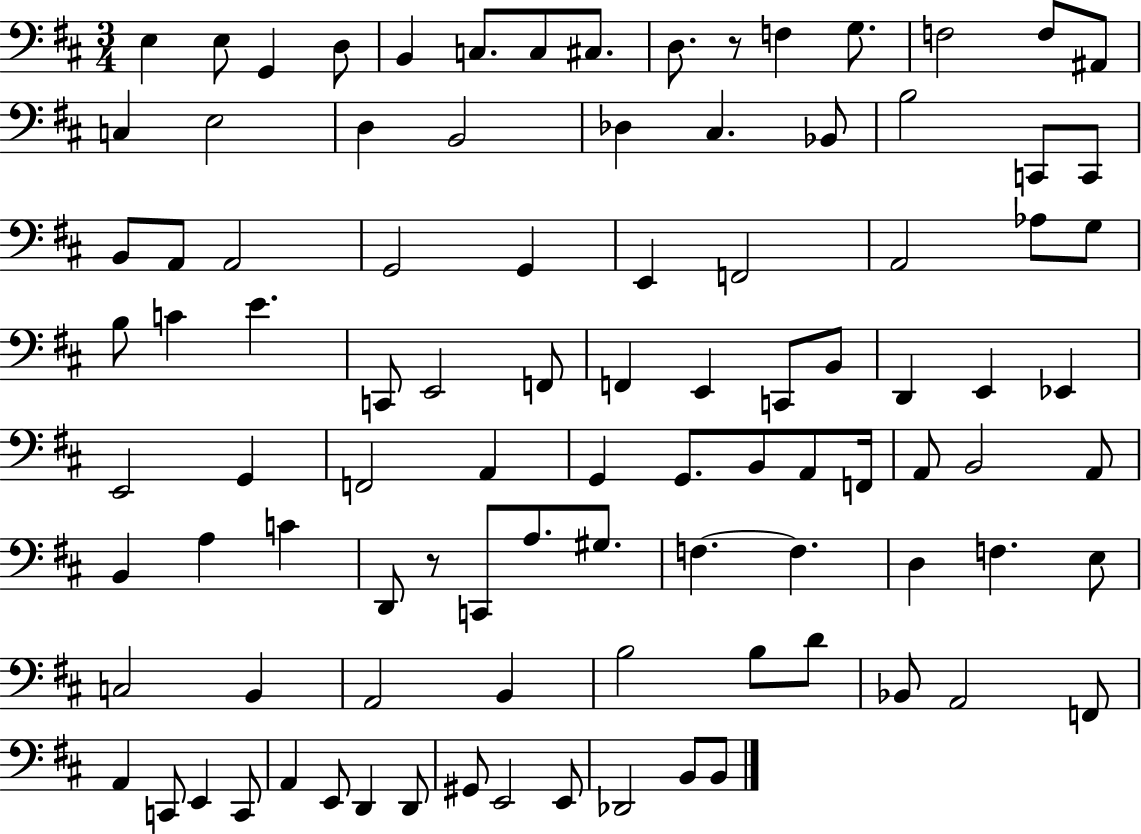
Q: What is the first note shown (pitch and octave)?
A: E3